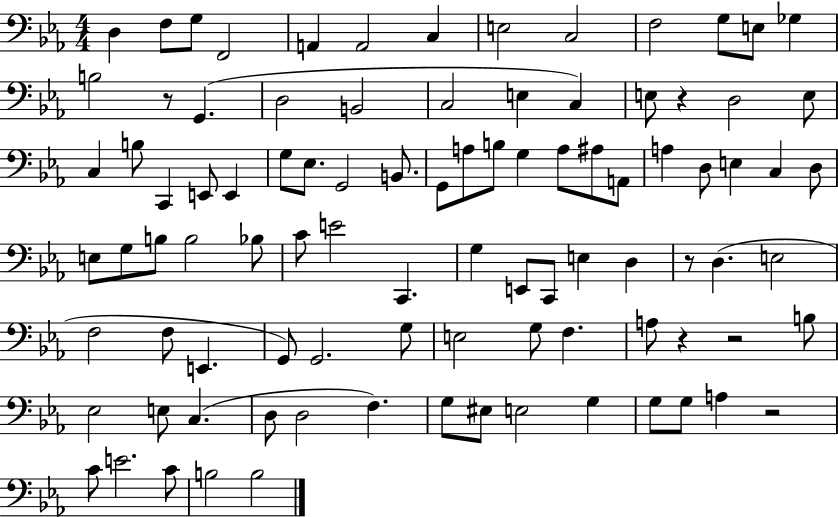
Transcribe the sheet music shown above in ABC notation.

X:1
T:
M:4/4
L:1/8
K:Eb clef=bass
D,2 F, G, F,,4 | =A,,2 =A,,4 C,2 | =E,4 C,4 | F,4 G, =E, _G,2 |
=B,4 z (G,,3 | D,4 =B,,4 | C,4 =E,2 C,2) | =E, z2 D,4 =E, |
C,2 =B, C,,2 =E,, =E,,2 | G, E,3/2 G,,4 =B,,3/2 | G,, =A, =B, G,2 =A, ^A, =A,, | =A,2 D, =E,2 C,2 D, |
=E, G, =B, =B,4 _B, | C =E4 C,,3 | G,2 =E,, C,, =E,2 D,2 | z (D,3 =E,4 |
F,4 F, =E,,3 | G,,) G,,6 G, | =E,4 G, F,3 | =A, z2 z4 =B, |
E,4 =E, (C,3 | D, D,4 F,3) | G, ^E, =E,4 G,2 | G, G, =A,2 z4 |
C =E6 C | =B,4 =B,4 |]